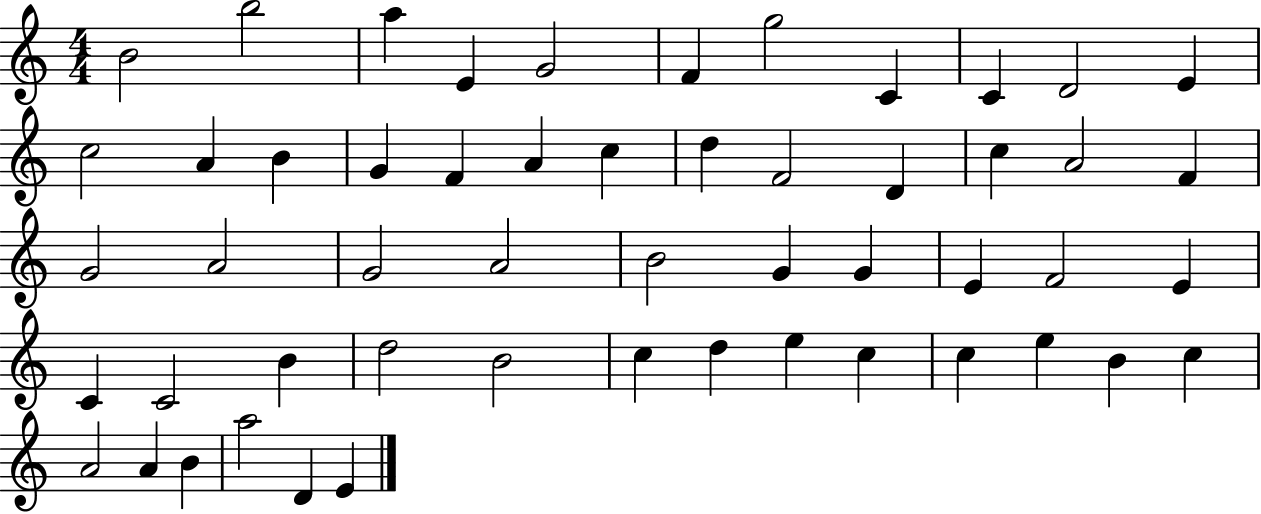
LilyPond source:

{
  \clef treble
  \numericTimeSignature
  \time 4/4
  \key c \major
  b'2 b''2 | a''4 e'4 g'2 | f'4 g''2 c'4 | c'4 d'2 e'4 | \break c''2 a'4 b'4 | g'4 f'4 a'4 c''4 | d''4 f'2 d'4 | c''4 a'2 f'4 | \break g'2 a'2 | g'2 a'2 | b'2 g'4 g'4 | e'4 f'2 e'4 | \break c'4 c'2 b'4 | d''2 b'2 | c''4 d''4 e''4 c''4 | c''4 e''4 b'4 c''4 | \break a'2 a'4 b'4 | a''2 d'4 e'4 | \bar "|."
}